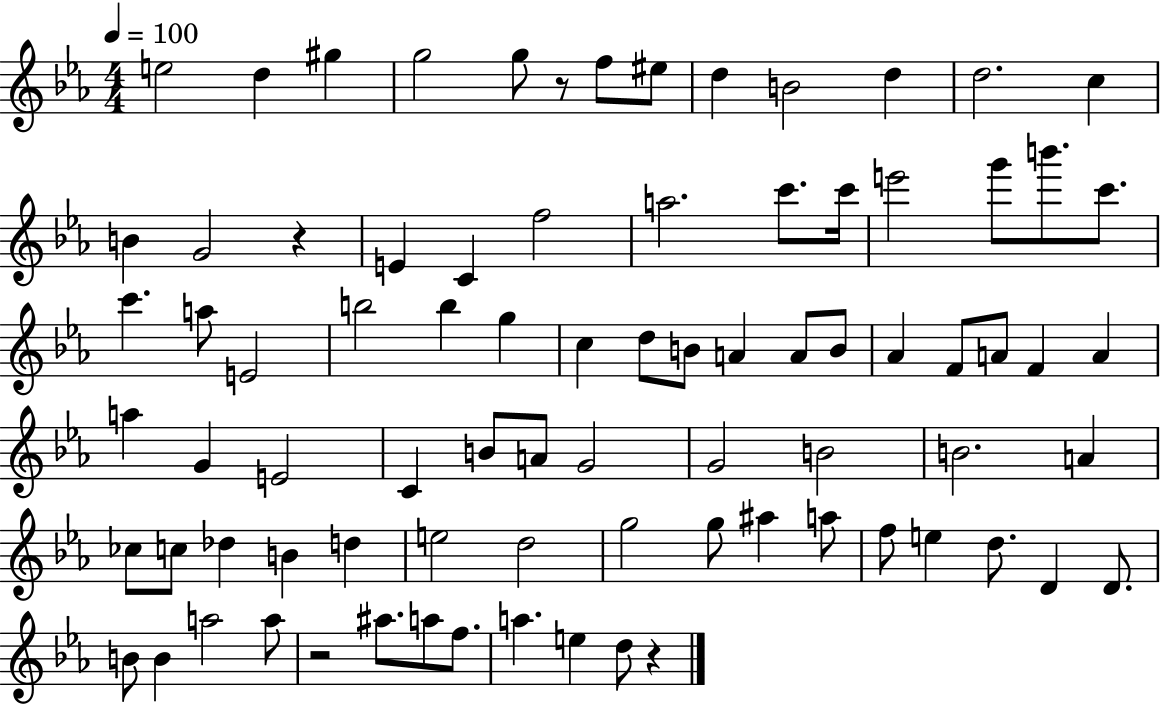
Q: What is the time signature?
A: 4/4